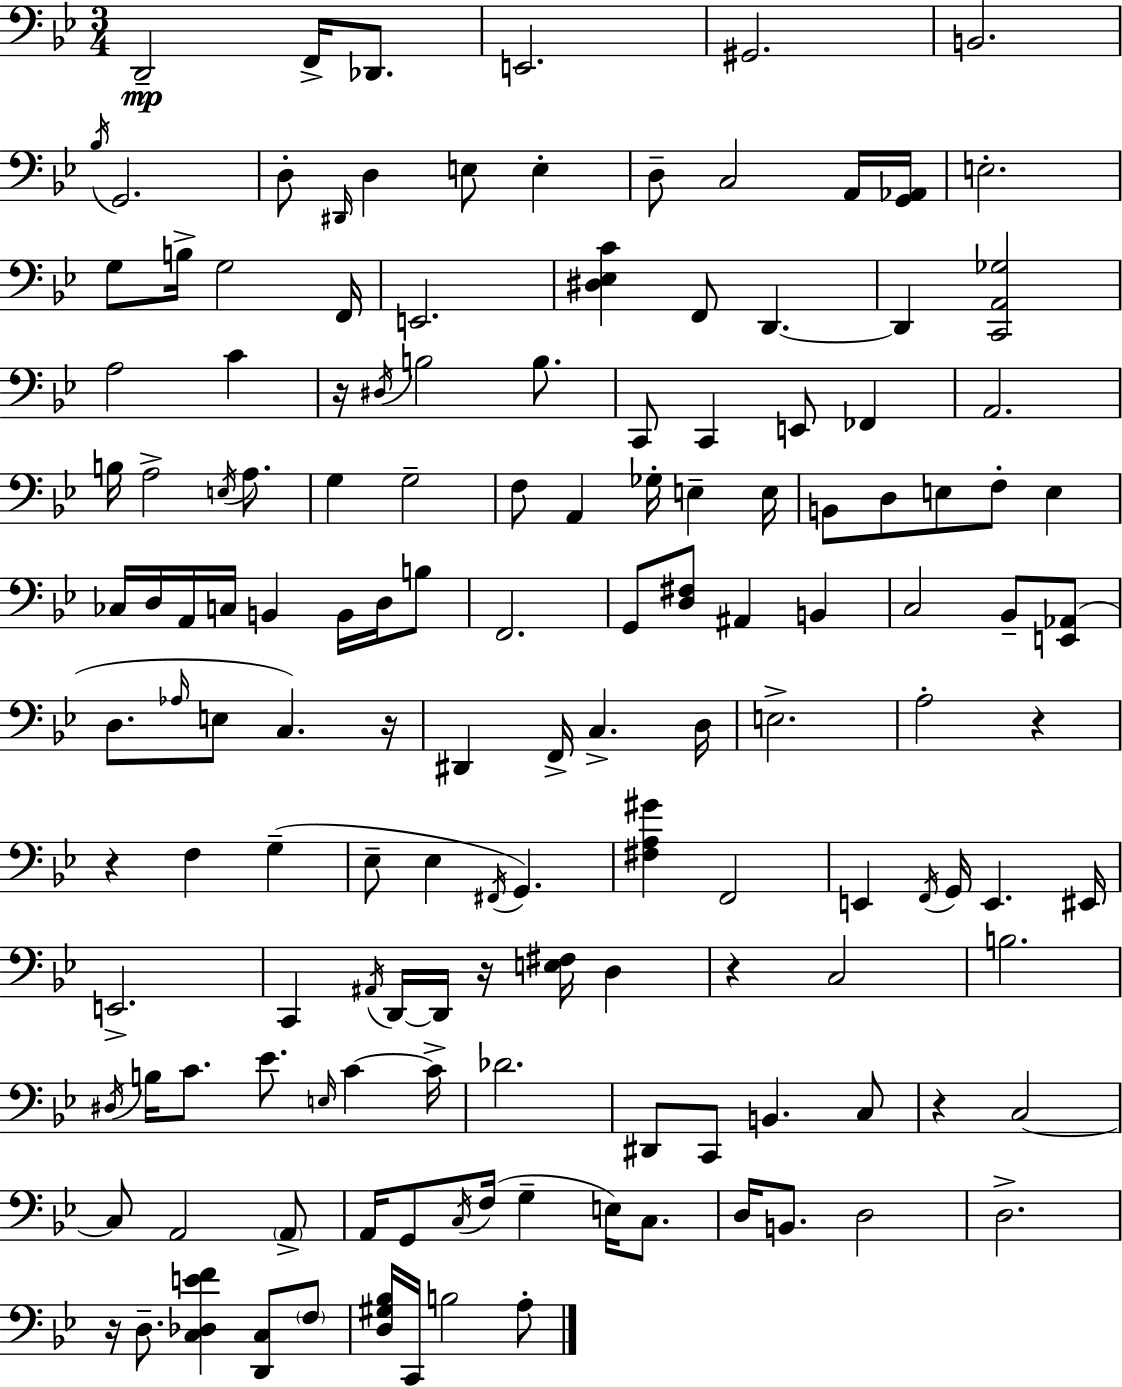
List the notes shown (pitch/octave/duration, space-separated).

D2/h F2/s Db2/e. E2/h. G#2/h. B2/h. {Bb3/s} G2/h. D3/e {D#2/s} D3/q E3/e E3/q D3/e C3/h A2/s [G2,Ab2]/s E3/h. G3/e B3/s G3/h F2/s E2/h. [D#3,Eb3,C4]/q F2/e D2/q. D2/q [C2,A2,Gb3]/h A3/h C4/q R/s {D#3/s} B3/h B3/e. C2/e C2/q E2/e Fb2/q A2/h. B3/s A3/h {E3/s} A3/e. G3/q G3/h F3/e A2/q Gb3/s E3/q E3/s B2/e D3/e E3/e F3/e E3/q Cb3/s D3/s A2/s C3/s B2/q B2/s D3/s B3/e F2/h. G2/e [D3,F#3]/e A#2/q B2/q C3/h Bb2/e [E2,Ab2]/e D3/e. {Ab3/s} E3/e C3/q. R/s D#2/q F2/s C3/q. D3/s E3/h. A3/h R/q R/q F3/q G3/q Eb3/e Eb3/q {F#2/s} G2/q. [F#3,A3,G#4]/q F2/h E2/q {F2/s} G2/s E2/q. E#2/s E2/h. C2/q {A#2/s} D2/s D2/s R/s [E3,F#3]/s D3/q R/q C3/h B3/h. {D#3/s} B3/s C4/e. Eb4/e. {E3/s} C4/q C4/s Db4/h. D#2/e C2/e B2/q. C3/e R/q C3/h C3/e A2/h A2/e A2/s G2/e {C3/s} F3/s G3/q E3/s C3/e. D3/s B2/e. D3/h D3/h. R/s D3/e. [C3,Db3,E4,F4]/q [D2,C3]/e F3/e [D3,G#3,Bb3]/s C2/s B3/h A3/e